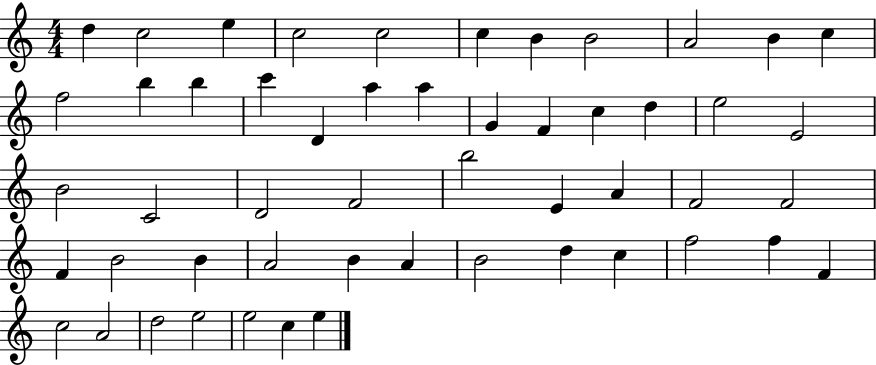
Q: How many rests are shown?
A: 0